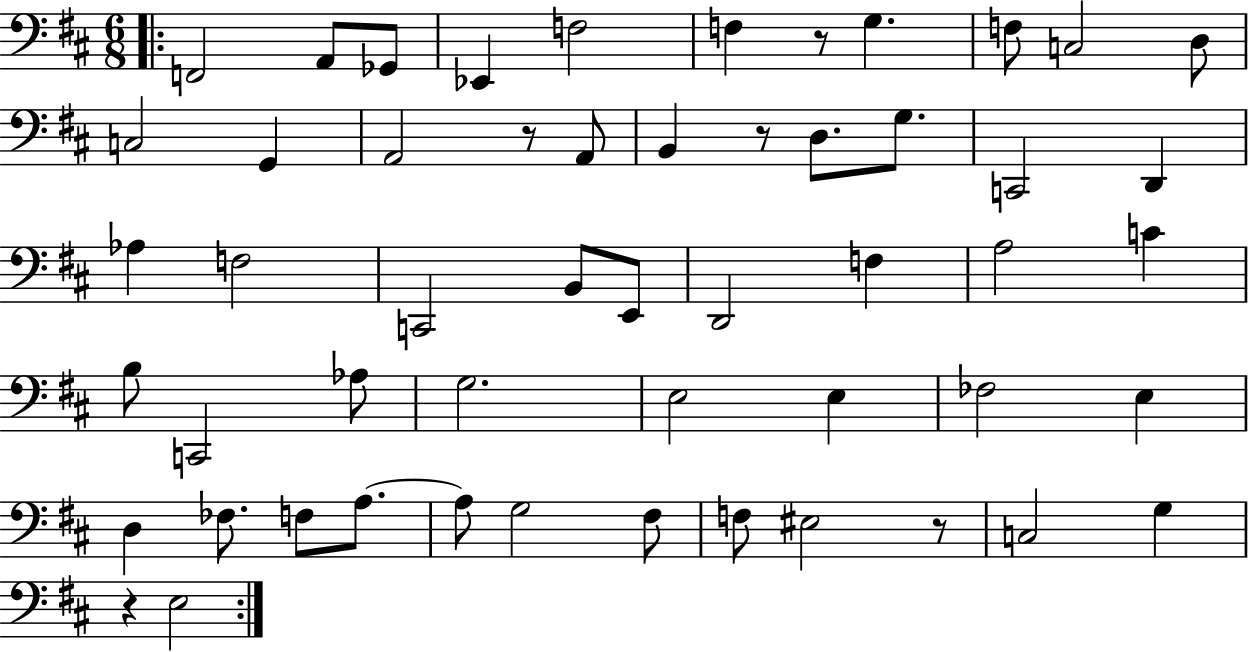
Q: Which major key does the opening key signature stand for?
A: D major